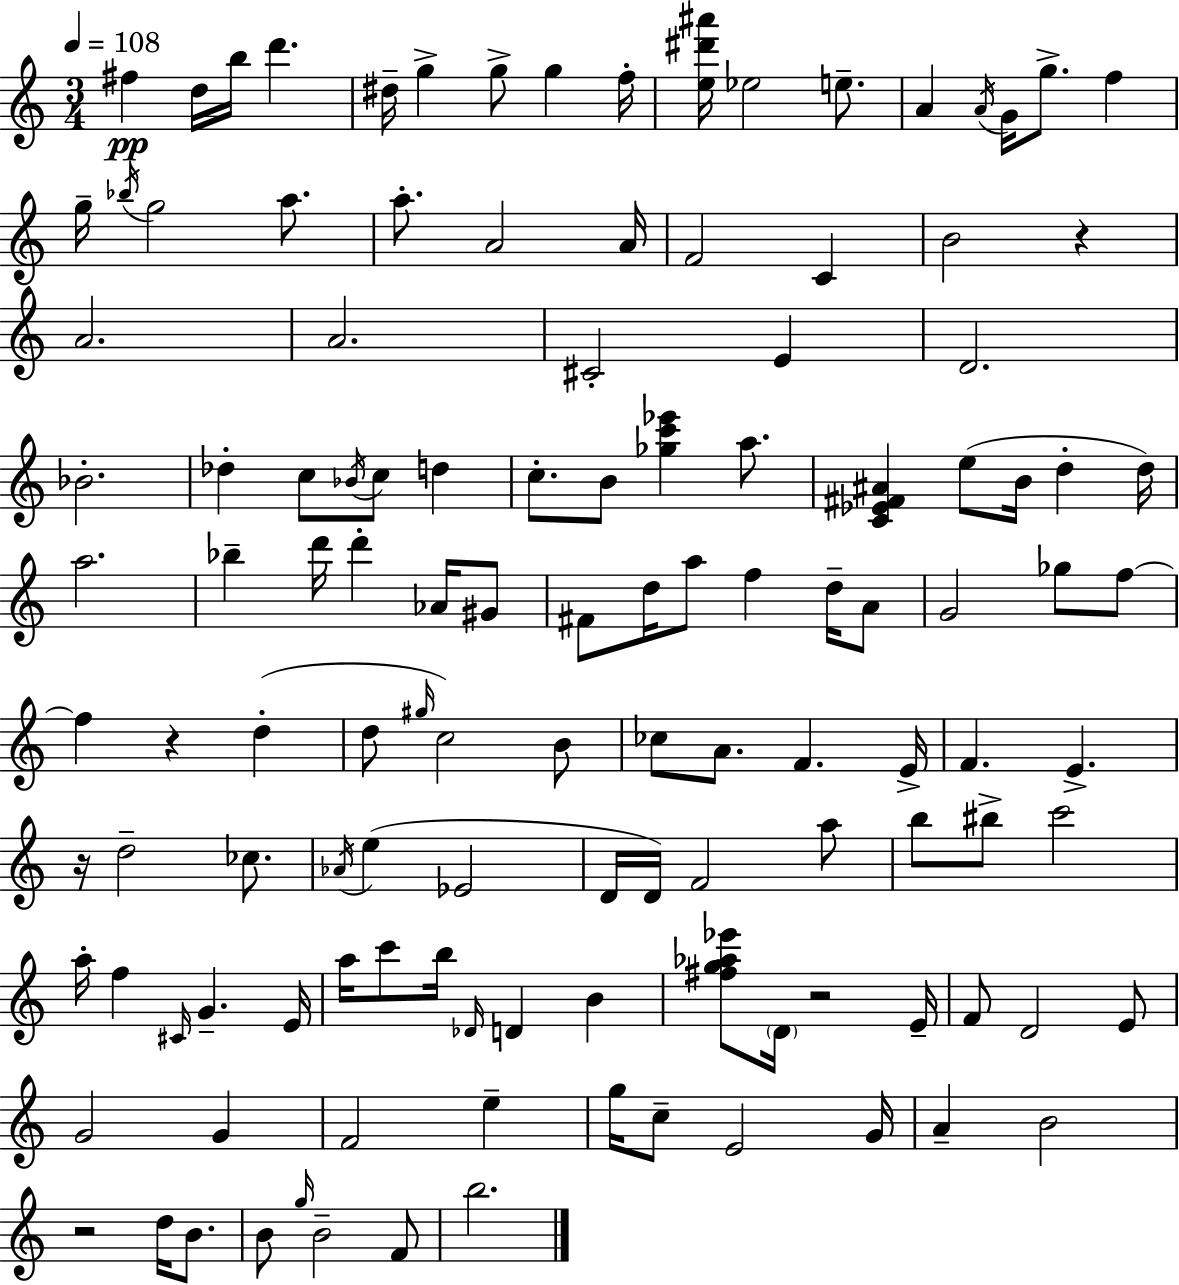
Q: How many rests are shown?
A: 5